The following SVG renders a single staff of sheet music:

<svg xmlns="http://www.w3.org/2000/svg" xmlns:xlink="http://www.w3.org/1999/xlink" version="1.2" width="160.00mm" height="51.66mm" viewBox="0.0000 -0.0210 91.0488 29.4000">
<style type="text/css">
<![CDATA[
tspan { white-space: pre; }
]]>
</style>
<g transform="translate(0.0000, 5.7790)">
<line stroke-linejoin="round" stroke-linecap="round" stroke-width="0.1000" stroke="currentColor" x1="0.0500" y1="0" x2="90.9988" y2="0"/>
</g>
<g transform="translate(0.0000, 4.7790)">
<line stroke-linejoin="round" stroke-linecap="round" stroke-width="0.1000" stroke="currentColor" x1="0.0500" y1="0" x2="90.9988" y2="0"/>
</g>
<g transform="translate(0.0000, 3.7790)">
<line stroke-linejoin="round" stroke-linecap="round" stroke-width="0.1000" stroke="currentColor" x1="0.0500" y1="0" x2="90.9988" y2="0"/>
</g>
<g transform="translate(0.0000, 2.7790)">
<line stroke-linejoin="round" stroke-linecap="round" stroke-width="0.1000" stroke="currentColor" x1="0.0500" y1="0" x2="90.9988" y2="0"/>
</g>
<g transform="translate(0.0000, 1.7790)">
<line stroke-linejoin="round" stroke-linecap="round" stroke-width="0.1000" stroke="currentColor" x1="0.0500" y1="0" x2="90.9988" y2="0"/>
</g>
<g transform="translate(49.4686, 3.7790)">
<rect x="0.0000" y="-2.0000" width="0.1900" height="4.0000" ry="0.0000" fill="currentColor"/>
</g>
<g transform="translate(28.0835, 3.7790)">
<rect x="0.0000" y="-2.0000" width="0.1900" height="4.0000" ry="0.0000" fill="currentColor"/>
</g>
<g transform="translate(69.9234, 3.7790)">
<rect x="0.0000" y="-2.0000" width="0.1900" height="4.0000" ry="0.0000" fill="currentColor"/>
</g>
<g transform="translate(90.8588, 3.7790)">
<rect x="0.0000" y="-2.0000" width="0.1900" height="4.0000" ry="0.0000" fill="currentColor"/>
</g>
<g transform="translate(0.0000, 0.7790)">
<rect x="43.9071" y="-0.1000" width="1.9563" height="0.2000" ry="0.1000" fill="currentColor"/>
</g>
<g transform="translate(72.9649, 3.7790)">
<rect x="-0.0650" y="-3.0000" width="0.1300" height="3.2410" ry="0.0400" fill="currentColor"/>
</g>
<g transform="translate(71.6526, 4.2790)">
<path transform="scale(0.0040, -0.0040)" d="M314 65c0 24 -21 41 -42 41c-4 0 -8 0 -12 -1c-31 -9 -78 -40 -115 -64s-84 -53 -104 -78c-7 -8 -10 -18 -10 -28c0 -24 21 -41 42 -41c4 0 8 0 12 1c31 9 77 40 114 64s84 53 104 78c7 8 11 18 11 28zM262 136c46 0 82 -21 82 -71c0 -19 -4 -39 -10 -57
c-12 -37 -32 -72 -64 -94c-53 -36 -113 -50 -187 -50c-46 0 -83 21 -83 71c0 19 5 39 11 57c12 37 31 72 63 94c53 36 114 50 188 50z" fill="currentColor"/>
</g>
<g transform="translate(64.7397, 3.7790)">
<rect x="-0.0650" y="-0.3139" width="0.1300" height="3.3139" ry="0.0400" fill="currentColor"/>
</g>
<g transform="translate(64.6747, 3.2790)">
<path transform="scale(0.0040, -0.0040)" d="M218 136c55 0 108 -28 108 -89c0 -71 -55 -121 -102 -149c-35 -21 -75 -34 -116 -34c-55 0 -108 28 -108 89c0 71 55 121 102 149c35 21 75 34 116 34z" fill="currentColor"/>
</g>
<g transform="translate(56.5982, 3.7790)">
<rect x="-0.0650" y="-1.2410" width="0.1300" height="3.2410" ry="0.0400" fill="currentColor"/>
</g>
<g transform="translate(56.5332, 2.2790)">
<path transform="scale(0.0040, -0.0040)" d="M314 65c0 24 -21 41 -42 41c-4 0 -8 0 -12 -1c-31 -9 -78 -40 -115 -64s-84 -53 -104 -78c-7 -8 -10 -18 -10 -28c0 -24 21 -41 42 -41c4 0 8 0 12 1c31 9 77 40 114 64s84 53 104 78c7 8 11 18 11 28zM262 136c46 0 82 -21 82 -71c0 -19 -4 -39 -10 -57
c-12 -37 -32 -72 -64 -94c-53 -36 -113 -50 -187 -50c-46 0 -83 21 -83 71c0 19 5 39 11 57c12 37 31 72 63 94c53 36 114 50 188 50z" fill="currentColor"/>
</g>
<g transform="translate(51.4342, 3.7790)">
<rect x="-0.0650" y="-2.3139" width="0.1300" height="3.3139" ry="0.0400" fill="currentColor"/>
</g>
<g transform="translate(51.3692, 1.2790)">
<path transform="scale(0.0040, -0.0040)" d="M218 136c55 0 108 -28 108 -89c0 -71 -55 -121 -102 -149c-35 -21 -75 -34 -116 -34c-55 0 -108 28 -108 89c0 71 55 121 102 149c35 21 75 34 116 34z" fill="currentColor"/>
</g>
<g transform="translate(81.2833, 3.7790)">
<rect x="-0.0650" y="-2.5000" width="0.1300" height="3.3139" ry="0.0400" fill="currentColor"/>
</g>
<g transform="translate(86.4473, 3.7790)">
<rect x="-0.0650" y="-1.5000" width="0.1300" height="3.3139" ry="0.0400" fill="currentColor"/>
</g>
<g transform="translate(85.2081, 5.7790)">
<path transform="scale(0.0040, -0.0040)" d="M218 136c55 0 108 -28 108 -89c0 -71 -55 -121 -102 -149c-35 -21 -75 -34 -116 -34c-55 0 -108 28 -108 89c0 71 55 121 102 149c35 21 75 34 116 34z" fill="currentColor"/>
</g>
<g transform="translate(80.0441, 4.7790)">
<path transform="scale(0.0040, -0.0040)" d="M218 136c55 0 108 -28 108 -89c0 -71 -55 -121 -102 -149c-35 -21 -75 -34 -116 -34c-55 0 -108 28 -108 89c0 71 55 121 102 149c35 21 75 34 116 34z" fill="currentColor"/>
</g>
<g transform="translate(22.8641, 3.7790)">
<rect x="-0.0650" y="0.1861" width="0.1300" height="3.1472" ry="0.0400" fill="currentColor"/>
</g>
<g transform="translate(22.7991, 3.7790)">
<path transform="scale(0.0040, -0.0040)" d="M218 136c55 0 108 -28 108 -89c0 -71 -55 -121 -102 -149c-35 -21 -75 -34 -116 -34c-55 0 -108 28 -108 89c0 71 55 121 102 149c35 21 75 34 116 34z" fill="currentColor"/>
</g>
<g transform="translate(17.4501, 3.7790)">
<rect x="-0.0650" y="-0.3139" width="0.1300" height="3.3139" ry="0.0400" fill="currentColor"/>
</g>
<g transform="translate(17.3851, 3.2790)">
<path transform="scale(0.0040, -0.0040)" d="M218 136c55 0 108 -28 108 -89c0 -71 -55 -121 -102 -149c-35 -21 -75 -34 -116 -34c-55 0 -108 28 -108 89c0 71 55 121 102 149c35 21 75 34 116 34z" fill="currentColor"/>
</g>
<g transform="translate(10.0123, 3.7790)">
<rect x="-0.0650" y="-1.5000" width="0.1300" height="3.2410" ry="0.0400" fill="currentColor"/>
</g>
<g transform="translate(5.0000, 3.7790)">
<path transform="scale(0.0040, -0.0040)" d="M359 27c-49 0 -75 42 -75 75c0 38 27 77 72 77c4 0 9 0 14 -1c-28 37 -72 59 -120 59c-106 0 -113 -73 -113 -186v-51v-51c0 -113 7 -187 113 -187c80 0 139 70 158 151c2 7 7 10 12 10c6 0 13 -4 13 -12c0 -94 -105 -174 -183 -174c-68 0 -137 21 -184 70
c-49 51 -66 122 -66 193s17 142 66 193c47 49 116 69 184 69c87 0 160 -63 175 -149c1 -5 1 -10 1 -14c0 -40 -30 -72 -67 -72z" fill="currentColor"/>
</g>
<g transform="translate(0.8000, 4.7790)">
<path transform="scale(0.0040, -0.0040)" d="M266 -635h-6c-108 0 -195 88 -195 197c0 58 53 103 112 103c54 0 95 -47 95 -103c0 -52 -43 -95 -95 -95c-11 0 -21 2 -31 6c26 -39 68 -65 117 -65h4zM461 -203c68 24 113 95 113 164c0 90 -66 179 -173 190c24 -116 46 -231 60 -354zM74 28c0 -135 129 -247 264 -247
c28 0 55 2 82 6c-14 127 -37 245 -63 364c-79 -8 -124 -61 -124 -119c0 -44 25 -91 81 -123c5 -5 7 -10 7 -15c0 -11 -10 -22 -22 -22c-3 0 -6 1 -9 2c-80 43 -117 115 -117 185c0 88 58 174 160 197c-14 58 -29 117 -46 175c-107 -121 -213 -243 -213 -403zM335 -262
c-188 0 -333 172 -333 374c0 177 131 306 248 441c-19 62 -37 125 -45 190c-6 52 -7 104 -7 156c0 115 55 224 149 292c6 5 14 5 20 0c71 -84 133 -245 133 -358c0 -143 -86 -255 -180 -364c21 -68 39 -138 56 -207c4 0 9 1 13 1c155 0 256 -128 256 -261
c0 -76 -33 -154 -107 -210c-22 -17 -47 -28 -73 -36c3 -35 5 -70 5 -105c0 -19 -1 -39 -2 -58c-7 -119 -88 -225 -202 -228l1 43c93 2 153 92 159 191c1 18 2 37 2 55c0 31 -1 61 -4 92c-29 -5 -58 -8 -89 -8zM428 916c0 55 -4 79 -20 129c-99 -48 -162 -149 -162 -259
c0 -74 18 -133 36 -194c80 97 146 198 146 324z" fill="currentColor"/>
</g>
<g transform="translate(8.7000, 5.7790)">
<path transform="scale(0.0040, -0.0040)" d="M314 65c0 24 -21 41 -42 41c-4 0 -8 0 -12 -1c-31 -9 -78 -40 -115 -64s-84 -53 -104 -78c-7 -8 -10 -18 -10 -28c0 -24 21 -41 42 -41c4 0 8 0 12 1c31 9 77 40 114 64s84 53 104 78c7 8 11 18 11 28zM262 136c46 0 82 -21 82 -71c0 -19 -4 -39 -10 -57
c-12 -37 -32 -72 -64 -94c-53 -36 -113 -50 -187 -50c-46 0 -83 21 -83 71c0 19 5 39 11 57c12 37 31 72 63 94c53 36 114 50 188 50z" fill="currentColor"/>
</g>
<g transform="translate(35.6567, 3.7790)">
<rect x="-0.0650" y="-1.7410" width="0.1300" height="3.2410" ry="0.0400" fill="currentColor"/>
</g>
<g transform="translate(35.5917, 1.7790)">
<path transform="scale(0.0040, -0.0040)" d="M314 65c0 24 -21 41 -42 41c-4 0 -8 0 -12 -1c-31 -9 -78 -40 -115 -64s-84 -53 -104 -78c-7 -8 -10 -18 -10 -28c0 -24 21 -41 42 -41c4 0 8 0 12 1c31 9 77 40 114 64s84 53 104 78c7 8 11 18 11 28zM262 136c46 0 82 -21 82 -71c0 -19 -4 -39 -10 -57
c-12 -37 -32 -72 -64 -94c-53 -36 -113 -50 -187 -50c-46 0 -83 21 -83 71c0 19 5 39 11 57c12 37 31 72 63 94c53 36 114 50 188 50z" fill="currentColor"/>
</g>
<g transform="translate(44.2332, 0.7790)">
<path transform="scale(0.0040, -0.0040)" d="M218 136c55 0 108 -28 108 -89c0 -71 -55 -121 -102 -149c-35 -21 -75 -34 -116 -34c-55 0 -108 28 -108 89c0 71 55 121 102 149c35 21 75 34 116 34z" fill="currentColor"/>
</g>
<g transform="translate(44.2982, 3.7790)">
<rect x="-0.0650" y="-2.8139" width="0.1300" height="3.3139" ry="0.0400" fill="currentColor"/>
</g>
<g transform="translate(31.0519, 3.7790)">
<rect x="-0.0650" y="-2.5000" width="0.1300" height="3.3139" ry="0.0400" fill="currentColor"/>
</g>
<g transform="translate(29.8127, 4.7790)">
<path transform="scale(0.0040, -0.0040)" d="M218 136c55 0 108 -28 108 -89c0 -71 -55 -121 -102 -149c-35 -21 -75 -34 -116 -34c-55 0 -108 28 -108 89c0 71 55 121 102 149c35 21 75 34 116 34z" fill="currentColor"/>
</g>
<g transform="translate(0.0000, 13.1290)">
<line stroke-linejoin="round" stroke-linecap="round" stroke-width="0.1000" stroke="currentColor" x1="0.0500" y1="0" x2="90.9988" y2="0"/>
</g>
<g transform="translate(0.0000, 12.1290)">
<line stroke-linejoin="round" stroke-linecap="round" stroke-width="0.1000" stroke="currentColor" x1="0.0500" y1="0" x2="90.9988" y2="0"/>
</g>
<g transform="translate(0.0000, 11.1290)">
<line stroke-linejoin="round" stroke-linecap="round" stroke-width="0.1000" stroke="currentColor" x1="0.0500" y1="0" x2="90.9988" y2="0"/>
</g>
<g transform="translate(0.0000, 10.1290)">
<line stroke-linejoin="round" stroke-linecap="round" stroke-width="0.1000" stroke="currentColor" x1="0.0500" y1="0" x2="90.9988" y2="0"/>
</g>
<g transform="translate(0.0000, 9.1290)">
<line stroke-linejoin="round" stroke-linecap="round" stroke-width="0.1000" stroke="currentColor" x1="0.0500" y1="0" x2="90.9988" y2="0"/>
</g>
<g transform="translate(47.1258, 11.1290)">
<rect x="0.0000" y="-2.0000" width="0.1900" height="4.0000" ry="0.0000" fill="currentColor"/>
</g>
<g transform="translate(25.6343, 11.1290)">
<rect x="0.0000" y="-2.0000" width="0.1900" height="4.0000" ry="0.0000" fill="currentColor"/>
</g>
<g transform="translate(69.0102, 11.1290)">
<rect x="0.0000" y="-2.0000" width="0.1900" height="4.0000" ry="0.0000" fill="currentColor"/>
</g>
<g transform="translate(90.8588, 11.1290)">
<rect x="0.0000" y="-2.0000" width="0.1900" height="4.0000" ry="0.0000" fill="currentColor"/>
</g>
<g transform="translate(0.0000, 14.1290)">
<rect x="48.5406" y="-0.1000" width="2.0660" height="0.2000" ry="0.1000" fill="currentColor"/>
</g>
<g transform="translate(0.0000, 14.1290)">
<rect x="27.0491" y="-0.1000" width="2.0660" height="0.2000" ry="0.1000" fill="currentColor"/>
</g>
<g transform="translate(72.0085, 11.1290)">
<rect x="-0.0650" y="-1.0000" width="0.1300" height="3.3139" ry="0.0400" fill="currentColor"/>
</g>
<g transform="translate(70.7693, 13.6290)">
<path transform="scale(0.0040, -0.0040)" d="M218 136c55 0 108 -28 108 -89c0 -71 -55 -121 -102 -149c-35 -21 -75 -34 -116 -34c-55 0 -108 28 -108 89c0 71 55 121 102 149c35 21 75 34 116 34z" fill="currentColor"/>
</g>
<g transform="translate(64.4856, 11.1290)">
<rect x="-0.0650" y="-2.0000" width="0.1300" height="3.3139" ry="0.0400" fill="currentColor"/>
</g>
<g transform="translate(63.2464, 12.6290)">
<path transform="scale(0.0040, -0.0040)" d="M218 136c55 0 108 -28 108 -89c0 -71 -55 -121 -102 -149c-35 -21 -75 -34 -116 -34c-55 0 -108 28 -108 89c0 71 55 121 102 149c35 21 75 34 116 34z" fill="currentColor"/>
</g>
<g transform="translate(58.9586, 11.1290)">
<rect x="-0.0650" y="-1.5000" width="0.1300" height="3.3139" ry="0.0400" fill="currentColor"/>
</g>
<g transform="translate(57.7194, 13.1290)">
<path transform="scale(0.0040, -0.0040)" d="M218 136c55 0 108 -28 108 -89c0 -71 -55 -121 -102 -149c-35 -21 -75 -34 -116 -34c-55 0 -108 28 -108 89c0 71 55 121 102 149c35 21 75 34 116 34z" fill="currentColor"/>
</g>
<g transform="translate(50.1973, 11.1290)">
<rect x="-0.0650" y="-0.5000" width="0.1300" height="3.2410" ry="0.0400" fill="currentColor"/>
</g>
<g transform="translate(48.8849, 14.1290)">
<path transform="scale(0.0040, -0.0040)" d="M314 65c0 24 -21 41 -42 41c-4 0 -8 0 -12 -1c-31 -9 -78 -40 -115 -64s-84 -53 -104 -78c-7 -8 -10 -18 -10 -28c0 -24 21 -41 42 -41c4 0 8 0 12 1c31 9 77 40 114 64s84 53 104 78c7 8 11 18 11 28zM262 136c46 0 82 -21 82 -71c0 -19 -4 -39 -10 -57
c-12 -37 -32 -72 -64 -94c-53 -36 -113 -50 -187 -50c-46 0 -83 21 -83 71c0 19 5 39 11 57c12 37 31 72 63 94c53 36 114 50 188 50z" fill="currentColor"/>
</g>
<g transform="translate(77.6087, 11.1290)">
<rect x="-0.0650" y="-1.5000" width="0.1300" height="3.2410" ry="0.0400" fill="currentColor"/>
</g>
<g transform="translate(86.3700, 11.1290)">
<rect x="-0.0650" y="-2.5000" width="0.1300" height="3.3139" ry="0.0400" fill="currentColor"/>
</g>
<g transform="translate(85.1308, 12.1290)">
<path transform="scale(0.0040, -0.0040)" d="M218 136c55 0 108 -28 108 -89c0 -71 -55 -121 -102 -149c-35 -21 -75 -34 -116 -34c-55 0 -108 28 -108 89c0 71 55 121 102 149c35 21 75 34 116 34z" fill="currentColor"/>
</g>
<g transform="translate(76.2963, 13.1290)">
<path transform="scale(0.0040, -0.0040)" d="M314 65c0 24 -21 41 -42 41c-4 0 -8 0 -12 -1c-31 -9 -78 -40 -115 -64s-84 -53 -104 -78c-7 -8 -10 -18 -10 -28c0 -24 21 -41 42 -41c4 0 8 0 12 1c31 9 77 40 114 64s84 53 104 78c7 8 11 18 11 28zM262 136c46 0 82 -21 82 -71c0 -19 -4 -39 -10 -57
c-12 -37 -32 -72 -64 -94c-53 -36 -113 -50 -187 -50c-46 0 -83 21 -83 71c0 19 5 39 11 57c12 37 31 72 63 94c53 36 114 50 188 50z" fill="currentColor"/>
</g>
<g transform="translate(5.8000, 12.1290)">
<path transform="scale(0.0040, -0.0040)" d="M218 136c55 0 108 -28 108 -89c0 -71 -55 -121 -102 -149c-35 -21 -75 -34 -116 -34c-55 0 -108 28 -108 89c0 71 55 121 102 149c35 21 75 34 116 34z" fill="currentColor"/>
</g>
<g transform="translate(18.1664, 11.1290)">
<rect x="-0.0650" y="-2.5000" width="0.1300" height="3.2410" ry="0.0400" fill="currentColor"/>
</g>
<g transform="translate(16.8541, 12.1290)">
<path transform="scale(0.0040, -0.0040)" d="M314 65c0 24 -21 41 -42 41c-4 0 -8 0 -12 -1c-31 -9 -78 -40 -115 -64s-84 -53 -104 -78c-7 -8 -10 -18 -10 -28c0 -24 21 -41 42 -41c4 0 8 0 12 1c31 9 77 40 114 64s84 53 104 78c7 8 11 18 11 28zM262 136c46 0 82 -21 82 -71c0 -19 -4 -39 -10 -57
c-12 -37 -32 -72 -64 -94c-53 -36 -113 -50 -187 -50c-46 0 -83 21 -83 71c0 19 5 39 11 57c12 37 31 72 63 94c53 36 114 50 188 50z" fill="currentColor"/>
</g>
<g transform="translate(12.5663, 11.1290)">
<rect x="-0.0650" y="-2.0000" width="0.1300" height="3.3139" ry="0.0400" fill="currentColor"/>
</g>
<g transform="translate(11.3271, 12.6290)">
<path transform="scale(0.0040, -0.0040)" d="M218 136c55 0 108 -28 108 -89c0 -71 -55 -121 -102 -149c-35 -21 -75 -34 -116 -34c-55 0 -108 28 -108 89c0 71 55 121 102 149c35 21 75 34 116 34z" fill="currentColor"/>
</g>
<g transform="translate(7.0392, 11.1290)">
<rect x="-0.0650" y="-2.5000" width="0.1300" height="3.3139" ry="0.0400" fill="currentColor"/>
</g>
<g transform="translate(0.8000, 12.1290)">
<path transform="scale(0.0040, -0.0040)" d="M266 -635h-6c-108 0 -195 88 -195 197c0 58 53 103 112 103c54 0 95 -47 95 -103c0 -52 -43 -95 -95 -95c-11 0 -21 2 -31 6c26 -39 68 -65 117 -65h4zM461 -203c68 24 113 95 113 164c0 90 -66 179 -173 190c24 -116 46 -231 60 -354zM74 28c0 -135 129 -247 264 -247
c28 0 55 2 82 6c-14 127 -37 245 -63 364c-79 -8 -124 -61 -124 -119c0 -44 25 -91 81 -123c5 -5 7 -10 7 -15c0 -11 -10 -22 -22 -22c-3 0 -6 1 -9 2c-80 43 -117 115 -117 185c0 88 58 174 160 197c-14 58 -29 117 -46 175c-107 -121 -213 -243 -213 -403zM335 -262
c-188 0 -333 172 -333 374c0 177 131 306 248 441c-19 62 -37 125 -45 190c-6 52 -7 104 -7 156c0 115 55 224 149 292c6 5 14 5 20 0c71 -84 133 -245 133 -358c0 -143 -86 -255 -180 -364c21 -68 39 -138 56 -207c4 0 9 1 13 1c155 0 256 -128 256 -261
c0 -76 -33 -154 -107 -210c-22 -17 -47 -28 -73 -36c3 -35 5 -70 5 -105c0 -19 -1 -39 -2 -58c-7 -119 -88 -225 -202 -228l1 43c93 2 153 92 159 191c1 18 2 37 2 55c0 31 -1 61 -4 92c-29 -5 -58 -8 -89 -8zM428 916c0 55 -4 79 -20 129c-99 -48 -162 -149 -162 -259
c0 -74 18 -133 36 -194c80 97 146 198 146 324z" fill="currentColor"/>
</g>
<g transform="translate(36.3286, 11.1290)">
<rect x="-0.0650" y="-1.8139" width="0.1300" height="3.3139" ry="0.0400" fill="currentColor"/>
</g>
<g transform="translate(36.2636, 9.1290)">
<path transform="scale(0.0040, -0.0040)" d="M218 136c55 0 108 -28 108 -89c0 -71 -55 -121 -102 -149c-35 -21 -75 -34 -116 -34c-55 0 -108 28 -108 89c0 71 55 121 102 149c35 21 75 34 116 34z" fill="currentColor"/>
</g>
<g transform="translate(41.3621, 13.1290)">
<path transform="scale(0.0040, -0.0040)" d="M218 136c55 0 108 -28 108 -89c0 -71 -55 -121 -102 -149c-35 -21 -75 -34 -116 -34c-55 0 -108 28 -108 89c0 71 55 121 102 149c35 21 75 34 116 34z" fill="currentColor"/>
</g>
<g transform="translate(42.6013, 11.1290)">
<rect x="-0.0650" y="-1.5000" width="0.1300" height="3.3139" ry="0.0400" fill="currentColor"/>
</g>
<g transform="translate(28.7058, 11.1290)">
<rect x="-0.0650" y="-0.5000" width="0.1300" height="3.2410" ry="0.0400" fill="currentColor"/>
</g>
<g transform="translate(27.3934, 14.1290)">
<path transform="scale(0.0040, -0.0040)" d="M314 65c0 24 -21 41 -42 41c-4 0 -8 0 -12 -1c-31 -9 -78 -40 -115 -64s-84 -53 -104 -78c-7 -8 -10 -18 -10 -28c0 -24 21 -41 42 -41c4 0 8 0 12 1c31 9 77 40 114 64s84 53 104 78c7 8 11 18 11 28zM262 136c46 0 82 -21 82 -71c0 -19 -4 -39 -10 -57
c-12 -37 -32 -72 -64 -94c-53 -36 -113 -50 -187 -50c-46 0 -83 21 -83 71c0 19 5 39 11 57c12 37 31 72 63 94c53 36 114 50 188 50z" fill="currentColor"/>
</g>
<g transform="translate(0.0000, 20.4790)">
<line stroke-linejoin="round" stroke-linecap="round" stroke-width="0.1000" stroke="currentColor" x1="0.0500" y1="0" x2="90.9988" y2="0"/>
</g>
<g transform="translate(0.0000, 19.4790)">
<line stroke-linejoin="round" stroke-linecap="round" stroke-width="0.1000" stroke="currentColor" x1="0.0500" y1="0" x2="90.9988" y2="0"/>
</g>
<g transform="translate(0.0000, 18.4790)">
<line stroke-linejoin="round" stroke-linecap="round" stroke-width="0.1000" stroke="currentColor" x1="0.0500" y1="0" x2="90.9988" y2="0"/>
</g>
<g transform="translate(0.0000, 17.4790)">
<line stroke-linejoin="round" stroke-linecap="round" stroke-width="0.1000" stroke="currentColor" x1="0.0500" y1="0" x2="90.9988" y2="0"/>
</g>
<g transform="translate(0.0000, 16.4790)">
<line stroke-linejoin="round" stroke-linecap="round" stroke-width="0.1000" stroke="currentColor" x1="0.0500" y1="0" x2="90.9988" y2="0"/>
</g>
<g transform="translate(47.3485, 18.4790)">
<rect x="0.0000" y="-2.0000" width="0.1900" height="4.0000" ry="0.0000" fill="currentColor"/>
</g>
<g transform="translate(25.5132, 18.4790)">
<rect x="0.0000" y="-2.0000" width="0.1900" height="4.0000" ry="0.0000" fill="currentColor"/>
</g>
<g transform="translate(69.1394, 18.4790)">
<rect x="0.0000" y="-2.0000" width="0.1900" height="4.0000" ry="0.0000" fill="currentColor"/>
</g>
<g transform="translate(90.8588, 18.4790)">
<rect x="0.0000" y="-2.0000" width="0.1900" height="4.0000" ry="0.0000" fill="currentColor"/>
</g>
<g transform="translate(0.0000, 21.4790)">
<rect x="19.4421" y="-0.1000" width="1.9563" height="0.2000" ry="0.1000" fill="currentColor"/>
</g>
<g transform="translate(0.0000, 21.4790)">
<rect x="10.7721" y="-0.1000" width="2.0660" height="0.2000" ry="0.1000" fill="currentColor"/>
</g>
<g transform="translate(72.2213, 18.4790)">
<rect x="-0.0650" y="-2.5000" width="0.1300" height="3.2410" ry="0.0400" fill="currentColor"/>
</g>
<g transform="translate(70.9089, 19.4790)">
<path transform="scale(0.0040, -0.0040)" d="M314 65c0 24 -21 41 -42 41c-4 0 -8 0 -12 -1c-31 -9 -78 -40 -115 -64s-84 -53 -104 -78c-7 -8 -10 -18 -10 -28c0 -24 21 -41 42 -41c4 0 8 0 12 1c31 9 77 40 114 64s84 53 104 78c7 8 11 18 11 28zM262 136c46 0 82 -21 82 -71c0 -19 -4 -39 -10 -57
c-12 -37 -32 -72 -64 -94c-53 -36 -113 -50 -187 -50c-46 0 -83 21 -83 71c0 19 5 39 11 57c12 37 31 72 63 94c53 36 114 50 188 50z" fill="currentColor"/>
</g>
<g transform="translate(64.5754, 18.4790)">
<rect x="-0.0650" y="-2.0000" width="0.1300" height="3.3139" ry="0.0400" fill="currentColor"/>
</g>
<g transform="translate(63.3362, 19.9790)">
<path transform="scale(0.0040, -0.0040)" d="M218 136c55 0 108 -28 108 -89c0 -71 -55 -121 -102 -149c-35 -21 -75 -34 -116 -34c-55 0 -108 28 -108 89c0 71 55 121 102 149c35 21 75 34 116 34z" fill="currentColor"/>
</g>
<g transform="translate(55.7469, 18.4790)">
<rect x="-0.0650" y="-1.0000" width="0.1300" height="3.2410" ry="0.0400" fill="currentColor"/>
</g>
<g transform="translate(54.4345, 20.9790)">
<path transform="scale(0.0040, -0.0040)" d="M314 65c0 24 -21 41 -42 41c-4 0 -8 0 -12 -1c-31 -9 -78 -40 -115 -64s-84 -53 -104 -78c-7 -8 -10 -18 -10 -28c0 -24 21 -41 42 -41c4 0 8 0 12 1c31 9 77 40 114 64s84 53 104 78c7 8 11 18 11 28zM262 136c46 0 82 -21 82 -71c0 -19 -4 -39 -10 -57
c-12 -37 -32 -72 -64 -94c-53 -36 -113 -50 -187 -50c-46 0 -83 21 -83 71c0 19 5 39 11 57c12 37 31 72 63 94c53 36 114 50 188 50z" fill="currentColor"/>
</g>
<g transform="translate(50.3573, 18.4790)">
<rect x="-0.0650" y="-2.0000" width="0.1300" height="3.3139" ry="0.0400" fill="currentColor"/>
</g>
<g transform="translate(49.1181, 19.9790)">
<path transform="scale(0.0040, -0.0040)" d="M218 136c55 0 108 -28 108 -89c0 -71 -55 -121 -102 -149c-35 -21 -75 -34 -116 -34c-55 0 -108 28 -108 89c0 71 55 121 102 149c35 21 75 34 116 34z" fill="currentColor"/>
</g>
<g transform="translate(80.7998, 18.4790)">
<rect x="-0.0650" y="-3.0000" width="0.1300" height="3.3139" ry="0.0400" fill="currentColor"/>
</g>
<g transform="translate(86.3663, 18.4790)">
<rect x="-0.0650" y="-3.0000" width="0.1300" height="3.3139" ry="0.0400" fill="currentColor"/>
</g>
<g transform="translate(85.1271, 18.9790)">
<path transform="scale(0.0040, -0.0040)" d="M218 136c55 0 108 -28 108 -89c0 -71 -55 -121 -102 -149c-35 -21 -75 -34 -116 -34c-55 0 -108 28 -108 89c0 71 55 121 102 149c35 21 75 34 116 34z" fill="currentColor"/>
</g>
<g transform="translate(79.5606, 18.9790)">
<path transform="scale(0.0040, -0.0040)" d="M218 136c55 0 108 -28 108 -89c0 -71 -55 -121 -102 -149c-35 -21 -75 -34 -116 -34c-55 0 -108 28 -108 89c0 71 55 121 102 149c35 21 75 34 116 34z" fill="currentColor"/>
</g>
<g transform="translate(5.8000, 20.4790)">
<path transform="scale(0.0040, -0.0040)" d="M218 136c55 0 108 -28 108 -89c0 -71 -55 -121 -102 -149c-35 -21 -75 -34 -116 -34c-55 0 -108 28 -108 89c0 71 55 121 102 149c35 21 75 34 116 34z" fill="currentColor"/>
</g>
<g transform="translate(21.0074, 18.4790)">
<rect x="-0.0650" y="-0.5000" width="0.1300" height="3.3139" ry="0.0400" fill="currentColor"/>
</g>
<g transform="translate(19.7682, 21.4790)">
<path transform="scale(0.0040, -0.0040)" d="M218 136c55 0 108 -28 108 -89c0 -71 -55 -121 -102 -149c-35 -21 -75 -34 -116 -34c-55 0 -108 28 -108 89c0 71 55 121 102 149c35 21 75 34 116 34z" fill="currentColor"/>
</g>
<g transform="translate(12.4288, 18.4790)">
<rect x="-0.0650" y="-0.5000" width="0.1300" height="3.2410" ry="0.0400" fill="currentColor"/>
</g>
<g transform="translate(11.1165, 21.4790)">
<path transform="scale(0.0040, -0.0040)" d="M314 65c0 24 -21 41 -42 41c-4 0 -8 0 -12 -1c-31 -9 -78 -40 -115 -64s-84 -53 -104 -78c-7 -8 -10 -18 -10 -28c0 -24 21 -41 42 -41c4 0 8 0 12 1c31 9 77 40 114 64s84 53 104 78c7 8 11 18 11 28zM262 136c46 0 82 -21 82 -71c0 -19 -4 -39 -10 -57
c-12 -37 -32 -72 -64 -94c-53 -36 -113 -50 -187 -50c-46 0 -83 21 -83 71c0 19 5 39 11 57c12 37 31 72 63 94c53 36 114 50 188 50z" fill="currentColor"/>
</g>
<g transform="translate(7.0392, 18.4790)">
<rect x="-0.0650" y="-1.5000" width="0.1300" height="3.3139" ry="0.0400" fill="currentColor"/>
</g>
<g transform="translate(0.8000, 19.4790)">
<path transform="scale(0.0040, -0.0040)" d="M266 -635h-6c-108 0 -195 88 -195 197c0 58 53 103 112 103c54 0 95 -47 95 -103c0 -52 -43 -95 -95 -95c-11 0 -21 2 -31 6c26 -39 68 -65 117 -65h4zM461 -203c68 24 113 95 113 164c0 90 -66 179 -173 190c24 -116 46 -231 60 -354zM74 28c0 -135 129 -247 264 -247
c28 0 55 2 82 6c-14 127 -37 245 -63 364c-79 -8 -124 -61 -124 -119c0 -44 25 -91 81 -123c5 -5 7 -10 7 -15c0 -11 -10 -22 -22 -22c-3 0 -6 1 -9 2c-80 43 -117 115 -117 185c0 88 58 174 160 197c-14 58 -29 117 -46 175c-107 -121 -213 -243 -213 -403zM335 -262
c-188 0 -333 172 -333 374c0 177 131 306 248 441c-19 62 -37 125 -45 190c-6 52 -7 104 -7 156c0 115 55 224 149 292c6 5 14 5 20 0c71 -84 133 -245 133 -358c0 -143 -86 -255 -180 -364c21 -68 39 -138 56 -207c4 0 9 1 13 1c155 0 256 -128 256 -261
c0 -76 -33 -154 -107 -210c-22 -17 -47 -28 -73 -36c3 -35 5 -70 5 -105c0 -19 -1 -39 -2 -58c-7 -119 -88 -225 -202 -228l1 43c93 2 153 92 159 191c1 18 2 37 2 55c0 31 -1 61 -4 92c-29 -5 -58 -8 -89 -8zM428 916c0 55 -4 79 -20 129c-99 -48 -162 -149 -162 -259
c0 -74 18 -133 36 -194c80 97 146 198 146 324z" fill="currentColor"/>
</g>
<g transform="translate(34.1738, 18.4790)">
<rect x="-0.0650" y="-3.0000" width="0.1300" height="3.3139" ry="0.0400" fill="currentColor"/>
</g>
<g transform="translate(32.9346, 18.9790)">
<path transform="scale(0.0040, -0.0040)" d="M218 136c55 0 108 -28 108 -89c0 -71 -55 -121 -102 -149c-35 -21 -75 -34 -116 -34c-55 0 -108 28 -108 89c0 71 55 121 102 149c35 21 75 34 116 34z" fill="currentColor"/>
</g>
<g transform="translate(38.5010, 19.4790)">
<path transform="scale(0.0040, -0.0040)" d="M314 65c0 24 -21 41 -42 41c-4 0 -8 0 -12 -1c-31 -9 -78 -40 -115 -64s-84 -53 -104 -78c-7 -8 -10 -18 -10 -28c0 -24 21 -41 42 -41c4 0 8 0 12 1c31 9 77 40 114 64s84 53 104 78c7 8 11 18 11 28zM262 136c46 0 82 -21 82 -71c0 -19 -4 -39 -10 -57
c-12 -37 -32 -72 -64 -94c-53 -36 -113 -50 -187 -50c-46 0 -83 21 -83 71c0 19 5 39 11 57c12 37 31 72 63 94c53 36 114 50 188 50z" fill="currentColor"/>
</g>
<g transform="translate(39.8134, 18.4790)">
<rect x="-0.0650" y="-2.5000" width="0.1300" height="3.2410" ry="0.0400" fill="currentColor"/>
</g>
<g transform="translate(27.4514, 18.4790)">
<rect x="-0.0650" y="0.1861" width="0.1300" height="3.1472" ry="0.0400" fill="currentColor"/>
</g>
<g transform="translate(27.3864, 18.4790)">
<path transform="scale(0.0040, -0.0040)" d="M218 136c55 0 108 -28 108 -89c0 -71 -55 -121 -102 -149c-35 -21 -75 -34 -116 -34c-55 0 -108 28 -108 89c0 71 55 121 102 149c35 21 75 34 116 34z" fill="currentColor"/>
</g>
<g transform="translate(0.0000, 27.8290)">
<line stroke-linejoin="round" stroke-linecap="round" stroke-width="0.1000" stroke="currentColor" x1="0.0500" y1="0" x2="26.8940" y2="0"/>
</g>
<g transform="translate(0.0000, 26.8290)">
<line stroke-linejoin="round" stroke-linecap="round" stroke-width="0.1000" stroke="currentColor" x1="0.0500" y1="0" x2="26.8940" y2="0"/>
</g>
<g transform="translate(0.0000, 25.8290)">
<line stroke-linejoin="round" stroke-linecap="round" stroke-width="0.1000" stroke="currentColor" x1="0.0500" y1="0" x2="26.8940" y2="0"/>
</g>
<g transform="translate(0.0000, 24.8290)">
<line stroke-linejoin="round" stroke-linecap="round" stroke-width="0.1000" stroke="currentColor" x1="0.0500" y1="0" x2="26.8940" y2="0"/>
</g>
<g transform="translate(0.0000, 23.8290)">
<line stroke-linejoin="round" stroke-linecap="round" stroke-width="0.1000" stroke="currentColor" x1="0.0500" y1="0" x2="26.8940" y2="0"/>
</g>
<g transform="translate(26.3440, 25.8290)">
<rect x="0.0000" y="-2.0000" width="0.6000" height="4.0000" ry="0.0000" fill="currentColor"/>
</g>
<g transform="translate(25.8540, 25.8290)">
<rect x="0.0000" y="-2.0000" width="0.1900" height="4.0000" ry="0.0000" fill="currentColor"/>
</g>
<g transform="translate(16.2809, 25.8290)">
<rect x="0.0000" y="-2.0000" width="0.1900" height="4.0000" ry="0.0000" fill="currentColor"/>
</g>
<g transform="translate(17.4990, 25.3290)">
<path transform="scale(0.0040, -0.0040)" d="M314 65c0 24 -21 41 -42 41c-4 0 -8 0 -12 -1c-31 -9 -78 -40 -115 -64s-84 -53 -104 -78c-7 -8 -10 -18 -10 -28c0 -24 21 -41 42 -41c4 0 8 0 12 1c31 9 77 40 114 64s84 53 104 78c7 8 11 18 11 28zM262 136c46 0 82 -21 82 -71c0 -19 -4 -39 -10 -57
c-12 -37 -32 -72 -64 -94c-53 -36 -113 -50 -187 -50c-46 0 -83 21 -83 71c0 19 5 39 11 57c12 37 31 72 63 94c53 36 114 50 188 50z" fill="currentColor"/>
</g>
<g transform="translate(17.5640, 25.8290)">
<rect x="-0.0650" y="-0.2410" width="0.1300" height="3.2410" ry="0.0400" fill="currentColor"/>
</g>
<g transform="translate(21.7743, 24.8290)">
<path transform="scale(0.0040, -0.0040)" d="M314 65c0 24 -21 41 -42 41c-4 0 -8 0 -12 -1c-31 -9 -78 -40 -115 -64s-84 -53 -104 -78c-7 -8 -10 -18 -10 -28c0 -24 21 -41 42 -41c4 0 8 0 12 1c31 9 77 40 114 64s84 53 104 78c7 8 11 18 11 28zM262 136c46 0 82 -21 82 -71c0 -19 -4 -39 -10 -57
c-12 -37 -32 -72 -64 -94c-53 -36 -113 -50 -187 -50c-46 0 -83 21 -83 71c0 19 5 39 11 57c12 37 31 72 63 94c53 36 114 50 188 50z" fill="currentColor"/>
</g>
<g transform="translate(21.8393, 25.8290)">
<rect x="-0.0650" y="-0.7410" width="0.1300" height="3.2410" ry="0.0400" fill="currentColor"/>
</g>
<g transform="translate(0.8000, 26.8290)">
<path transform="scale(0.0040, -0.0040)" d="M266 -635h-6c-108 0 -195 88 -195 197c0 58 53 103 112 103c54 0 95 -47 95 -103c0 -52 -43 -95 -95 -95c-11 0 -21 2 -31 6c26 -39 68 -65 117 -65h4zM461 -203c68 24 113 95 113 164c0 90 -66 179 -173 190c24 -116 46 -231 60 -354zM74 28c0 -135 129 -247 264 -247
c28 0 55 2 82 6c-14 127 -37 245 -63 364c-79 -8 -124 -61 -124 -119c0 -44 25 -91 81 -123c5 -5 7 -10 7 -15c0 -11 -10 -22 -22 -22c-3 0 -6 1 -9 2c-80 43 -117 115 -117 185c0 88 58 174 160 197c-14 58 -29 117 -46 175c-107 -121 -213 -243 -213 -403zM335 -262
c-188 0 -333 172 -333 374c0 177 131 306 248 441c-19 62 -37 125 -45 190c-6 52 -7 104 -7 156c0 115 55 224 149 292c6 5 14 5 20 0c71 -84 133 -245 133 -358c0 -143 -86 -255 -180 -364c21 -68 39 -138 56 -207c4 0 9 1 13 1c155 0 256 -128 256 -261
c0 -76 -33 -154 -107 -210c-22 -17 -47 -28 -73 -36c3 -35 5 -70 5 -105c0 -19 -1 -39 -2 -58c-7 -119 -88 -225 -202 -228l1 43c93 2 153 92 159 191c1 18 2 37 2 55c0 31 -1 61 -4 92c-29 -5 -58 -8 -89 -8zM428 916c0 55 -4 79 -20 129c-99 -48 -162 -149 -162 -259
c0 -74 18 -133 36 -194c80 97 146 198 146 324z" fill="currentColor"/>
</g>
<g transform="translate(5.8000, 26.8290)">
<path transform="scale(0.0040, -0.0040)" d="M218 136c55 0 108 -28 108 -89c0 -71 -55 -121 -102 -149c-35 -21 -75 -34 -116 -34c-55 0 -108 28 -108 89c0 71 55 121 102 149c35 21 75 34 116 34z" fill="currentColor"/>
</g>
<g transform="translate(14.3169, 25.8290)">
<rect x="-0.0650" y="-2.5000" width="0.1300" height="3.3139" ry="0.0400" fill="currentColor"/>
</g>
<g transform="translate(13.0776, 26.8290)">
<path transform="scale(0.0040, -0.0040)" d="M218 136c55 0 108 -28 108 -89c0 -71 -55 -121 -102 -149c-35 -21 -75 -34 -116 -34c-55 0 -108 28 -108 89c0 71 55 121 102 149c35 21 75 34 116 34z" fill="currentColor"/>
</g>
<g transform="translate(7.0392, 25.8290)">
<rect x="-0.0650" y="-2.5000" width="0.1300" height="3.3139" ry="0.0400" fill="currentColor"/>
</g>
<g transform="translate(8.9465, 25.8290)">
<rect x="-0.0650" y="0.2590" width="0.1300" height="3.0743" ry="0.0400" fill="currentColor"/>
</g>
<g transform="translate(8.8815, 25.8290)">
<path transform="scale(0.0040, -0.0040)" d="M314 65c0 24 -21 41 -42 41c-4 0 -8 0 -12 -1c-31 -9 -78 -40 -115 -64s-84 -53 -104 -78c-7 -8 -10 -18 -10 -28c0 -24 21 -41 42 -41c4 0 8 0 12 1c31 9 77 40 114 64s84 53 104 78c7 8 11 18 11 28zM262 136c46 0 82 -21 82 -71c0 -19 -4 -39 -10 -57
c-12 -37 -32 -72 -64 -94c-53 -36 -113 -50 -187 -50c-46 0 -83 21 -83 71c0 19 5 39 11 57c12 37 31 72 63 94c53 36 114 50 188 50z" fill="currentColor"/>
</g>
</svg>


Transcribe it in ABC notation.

X:1
T:
M:C
L:1/8
K:C
E4 c2 B2 | G2 f4 a2 | g2 e4 c2 | A4 G2 E2 |
G2 F2 G4 | C4 f2 E2 | C4 E2 F2 | D2 E4 G2 |
E2 C4 C2 | B2 A2 G4 | F2 D4 F2 | G4 A2 A2 |
G2 B4 G2 | c4 d4 |]